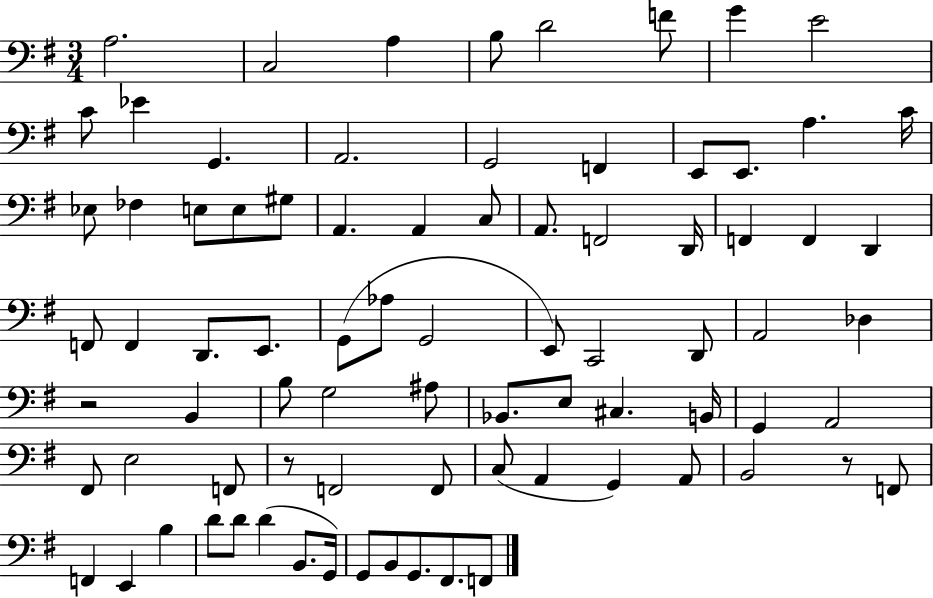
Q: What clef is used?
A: bass